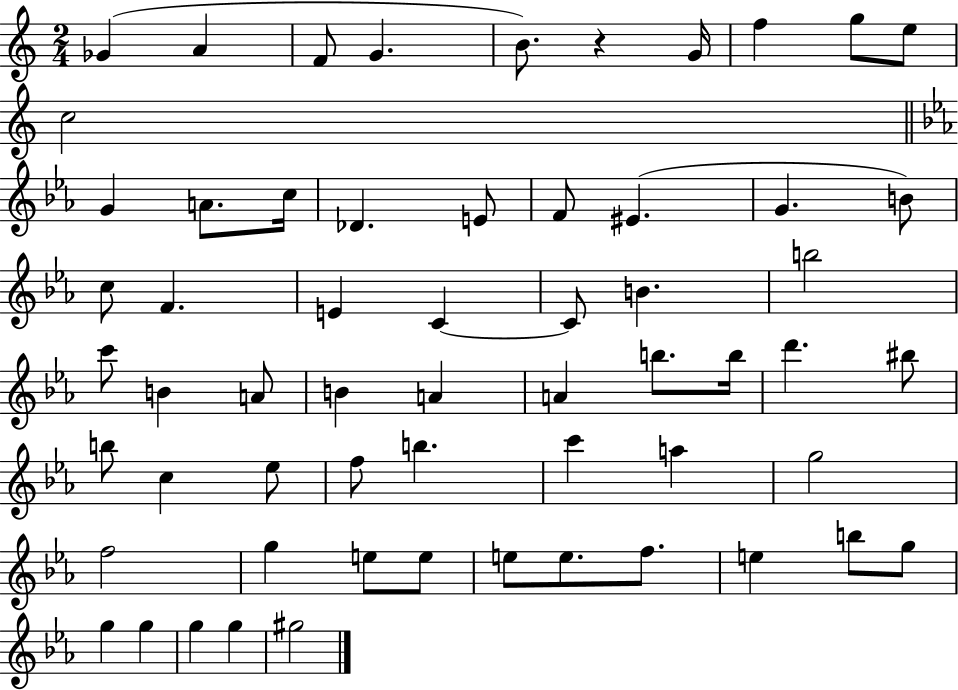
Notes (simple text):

Gb4/q A4/q F4/e G4/q. B4/e. R/q G4/s F5/q G5/e E5/e C5/h G4/q A4/e. C5/s Db4/q. E4/e F4/e E#4/q. G4/q. B4/e C5/e F4/q. E4/q C4/q C4/e B4/q. B5/h C6/e B4/q A4/e B4/q A4/q A4/q B5/e. B5/s D6/q. B#5/e B5/e C5/q Eb5/e F5/e B5/q. C6/q A5/q G5/h F5/h G5/q E5/e E5/e E5/e E5/e. F5/e. E5/q B5/e G5/e G5/q G5/q G5/q G5/q G#5/h